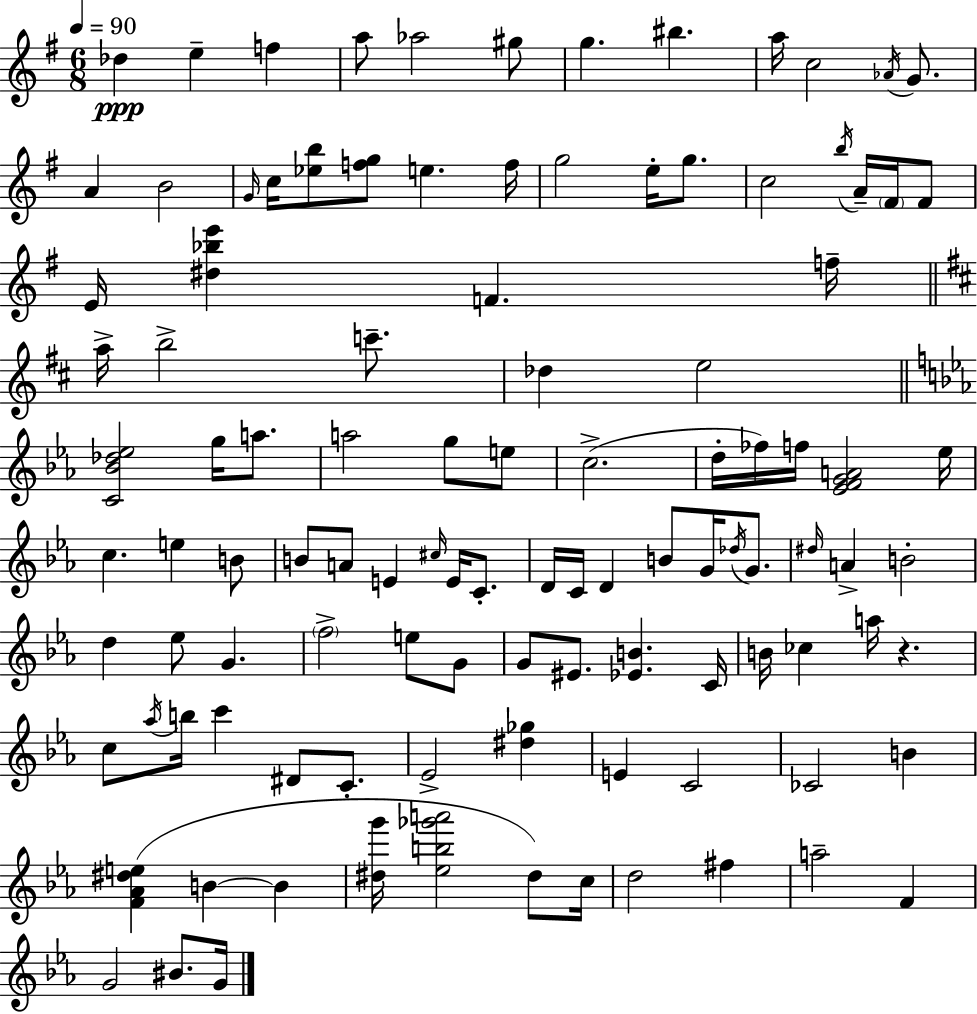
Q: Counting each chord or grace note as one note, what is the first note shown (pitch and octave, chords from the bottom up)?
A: Db5